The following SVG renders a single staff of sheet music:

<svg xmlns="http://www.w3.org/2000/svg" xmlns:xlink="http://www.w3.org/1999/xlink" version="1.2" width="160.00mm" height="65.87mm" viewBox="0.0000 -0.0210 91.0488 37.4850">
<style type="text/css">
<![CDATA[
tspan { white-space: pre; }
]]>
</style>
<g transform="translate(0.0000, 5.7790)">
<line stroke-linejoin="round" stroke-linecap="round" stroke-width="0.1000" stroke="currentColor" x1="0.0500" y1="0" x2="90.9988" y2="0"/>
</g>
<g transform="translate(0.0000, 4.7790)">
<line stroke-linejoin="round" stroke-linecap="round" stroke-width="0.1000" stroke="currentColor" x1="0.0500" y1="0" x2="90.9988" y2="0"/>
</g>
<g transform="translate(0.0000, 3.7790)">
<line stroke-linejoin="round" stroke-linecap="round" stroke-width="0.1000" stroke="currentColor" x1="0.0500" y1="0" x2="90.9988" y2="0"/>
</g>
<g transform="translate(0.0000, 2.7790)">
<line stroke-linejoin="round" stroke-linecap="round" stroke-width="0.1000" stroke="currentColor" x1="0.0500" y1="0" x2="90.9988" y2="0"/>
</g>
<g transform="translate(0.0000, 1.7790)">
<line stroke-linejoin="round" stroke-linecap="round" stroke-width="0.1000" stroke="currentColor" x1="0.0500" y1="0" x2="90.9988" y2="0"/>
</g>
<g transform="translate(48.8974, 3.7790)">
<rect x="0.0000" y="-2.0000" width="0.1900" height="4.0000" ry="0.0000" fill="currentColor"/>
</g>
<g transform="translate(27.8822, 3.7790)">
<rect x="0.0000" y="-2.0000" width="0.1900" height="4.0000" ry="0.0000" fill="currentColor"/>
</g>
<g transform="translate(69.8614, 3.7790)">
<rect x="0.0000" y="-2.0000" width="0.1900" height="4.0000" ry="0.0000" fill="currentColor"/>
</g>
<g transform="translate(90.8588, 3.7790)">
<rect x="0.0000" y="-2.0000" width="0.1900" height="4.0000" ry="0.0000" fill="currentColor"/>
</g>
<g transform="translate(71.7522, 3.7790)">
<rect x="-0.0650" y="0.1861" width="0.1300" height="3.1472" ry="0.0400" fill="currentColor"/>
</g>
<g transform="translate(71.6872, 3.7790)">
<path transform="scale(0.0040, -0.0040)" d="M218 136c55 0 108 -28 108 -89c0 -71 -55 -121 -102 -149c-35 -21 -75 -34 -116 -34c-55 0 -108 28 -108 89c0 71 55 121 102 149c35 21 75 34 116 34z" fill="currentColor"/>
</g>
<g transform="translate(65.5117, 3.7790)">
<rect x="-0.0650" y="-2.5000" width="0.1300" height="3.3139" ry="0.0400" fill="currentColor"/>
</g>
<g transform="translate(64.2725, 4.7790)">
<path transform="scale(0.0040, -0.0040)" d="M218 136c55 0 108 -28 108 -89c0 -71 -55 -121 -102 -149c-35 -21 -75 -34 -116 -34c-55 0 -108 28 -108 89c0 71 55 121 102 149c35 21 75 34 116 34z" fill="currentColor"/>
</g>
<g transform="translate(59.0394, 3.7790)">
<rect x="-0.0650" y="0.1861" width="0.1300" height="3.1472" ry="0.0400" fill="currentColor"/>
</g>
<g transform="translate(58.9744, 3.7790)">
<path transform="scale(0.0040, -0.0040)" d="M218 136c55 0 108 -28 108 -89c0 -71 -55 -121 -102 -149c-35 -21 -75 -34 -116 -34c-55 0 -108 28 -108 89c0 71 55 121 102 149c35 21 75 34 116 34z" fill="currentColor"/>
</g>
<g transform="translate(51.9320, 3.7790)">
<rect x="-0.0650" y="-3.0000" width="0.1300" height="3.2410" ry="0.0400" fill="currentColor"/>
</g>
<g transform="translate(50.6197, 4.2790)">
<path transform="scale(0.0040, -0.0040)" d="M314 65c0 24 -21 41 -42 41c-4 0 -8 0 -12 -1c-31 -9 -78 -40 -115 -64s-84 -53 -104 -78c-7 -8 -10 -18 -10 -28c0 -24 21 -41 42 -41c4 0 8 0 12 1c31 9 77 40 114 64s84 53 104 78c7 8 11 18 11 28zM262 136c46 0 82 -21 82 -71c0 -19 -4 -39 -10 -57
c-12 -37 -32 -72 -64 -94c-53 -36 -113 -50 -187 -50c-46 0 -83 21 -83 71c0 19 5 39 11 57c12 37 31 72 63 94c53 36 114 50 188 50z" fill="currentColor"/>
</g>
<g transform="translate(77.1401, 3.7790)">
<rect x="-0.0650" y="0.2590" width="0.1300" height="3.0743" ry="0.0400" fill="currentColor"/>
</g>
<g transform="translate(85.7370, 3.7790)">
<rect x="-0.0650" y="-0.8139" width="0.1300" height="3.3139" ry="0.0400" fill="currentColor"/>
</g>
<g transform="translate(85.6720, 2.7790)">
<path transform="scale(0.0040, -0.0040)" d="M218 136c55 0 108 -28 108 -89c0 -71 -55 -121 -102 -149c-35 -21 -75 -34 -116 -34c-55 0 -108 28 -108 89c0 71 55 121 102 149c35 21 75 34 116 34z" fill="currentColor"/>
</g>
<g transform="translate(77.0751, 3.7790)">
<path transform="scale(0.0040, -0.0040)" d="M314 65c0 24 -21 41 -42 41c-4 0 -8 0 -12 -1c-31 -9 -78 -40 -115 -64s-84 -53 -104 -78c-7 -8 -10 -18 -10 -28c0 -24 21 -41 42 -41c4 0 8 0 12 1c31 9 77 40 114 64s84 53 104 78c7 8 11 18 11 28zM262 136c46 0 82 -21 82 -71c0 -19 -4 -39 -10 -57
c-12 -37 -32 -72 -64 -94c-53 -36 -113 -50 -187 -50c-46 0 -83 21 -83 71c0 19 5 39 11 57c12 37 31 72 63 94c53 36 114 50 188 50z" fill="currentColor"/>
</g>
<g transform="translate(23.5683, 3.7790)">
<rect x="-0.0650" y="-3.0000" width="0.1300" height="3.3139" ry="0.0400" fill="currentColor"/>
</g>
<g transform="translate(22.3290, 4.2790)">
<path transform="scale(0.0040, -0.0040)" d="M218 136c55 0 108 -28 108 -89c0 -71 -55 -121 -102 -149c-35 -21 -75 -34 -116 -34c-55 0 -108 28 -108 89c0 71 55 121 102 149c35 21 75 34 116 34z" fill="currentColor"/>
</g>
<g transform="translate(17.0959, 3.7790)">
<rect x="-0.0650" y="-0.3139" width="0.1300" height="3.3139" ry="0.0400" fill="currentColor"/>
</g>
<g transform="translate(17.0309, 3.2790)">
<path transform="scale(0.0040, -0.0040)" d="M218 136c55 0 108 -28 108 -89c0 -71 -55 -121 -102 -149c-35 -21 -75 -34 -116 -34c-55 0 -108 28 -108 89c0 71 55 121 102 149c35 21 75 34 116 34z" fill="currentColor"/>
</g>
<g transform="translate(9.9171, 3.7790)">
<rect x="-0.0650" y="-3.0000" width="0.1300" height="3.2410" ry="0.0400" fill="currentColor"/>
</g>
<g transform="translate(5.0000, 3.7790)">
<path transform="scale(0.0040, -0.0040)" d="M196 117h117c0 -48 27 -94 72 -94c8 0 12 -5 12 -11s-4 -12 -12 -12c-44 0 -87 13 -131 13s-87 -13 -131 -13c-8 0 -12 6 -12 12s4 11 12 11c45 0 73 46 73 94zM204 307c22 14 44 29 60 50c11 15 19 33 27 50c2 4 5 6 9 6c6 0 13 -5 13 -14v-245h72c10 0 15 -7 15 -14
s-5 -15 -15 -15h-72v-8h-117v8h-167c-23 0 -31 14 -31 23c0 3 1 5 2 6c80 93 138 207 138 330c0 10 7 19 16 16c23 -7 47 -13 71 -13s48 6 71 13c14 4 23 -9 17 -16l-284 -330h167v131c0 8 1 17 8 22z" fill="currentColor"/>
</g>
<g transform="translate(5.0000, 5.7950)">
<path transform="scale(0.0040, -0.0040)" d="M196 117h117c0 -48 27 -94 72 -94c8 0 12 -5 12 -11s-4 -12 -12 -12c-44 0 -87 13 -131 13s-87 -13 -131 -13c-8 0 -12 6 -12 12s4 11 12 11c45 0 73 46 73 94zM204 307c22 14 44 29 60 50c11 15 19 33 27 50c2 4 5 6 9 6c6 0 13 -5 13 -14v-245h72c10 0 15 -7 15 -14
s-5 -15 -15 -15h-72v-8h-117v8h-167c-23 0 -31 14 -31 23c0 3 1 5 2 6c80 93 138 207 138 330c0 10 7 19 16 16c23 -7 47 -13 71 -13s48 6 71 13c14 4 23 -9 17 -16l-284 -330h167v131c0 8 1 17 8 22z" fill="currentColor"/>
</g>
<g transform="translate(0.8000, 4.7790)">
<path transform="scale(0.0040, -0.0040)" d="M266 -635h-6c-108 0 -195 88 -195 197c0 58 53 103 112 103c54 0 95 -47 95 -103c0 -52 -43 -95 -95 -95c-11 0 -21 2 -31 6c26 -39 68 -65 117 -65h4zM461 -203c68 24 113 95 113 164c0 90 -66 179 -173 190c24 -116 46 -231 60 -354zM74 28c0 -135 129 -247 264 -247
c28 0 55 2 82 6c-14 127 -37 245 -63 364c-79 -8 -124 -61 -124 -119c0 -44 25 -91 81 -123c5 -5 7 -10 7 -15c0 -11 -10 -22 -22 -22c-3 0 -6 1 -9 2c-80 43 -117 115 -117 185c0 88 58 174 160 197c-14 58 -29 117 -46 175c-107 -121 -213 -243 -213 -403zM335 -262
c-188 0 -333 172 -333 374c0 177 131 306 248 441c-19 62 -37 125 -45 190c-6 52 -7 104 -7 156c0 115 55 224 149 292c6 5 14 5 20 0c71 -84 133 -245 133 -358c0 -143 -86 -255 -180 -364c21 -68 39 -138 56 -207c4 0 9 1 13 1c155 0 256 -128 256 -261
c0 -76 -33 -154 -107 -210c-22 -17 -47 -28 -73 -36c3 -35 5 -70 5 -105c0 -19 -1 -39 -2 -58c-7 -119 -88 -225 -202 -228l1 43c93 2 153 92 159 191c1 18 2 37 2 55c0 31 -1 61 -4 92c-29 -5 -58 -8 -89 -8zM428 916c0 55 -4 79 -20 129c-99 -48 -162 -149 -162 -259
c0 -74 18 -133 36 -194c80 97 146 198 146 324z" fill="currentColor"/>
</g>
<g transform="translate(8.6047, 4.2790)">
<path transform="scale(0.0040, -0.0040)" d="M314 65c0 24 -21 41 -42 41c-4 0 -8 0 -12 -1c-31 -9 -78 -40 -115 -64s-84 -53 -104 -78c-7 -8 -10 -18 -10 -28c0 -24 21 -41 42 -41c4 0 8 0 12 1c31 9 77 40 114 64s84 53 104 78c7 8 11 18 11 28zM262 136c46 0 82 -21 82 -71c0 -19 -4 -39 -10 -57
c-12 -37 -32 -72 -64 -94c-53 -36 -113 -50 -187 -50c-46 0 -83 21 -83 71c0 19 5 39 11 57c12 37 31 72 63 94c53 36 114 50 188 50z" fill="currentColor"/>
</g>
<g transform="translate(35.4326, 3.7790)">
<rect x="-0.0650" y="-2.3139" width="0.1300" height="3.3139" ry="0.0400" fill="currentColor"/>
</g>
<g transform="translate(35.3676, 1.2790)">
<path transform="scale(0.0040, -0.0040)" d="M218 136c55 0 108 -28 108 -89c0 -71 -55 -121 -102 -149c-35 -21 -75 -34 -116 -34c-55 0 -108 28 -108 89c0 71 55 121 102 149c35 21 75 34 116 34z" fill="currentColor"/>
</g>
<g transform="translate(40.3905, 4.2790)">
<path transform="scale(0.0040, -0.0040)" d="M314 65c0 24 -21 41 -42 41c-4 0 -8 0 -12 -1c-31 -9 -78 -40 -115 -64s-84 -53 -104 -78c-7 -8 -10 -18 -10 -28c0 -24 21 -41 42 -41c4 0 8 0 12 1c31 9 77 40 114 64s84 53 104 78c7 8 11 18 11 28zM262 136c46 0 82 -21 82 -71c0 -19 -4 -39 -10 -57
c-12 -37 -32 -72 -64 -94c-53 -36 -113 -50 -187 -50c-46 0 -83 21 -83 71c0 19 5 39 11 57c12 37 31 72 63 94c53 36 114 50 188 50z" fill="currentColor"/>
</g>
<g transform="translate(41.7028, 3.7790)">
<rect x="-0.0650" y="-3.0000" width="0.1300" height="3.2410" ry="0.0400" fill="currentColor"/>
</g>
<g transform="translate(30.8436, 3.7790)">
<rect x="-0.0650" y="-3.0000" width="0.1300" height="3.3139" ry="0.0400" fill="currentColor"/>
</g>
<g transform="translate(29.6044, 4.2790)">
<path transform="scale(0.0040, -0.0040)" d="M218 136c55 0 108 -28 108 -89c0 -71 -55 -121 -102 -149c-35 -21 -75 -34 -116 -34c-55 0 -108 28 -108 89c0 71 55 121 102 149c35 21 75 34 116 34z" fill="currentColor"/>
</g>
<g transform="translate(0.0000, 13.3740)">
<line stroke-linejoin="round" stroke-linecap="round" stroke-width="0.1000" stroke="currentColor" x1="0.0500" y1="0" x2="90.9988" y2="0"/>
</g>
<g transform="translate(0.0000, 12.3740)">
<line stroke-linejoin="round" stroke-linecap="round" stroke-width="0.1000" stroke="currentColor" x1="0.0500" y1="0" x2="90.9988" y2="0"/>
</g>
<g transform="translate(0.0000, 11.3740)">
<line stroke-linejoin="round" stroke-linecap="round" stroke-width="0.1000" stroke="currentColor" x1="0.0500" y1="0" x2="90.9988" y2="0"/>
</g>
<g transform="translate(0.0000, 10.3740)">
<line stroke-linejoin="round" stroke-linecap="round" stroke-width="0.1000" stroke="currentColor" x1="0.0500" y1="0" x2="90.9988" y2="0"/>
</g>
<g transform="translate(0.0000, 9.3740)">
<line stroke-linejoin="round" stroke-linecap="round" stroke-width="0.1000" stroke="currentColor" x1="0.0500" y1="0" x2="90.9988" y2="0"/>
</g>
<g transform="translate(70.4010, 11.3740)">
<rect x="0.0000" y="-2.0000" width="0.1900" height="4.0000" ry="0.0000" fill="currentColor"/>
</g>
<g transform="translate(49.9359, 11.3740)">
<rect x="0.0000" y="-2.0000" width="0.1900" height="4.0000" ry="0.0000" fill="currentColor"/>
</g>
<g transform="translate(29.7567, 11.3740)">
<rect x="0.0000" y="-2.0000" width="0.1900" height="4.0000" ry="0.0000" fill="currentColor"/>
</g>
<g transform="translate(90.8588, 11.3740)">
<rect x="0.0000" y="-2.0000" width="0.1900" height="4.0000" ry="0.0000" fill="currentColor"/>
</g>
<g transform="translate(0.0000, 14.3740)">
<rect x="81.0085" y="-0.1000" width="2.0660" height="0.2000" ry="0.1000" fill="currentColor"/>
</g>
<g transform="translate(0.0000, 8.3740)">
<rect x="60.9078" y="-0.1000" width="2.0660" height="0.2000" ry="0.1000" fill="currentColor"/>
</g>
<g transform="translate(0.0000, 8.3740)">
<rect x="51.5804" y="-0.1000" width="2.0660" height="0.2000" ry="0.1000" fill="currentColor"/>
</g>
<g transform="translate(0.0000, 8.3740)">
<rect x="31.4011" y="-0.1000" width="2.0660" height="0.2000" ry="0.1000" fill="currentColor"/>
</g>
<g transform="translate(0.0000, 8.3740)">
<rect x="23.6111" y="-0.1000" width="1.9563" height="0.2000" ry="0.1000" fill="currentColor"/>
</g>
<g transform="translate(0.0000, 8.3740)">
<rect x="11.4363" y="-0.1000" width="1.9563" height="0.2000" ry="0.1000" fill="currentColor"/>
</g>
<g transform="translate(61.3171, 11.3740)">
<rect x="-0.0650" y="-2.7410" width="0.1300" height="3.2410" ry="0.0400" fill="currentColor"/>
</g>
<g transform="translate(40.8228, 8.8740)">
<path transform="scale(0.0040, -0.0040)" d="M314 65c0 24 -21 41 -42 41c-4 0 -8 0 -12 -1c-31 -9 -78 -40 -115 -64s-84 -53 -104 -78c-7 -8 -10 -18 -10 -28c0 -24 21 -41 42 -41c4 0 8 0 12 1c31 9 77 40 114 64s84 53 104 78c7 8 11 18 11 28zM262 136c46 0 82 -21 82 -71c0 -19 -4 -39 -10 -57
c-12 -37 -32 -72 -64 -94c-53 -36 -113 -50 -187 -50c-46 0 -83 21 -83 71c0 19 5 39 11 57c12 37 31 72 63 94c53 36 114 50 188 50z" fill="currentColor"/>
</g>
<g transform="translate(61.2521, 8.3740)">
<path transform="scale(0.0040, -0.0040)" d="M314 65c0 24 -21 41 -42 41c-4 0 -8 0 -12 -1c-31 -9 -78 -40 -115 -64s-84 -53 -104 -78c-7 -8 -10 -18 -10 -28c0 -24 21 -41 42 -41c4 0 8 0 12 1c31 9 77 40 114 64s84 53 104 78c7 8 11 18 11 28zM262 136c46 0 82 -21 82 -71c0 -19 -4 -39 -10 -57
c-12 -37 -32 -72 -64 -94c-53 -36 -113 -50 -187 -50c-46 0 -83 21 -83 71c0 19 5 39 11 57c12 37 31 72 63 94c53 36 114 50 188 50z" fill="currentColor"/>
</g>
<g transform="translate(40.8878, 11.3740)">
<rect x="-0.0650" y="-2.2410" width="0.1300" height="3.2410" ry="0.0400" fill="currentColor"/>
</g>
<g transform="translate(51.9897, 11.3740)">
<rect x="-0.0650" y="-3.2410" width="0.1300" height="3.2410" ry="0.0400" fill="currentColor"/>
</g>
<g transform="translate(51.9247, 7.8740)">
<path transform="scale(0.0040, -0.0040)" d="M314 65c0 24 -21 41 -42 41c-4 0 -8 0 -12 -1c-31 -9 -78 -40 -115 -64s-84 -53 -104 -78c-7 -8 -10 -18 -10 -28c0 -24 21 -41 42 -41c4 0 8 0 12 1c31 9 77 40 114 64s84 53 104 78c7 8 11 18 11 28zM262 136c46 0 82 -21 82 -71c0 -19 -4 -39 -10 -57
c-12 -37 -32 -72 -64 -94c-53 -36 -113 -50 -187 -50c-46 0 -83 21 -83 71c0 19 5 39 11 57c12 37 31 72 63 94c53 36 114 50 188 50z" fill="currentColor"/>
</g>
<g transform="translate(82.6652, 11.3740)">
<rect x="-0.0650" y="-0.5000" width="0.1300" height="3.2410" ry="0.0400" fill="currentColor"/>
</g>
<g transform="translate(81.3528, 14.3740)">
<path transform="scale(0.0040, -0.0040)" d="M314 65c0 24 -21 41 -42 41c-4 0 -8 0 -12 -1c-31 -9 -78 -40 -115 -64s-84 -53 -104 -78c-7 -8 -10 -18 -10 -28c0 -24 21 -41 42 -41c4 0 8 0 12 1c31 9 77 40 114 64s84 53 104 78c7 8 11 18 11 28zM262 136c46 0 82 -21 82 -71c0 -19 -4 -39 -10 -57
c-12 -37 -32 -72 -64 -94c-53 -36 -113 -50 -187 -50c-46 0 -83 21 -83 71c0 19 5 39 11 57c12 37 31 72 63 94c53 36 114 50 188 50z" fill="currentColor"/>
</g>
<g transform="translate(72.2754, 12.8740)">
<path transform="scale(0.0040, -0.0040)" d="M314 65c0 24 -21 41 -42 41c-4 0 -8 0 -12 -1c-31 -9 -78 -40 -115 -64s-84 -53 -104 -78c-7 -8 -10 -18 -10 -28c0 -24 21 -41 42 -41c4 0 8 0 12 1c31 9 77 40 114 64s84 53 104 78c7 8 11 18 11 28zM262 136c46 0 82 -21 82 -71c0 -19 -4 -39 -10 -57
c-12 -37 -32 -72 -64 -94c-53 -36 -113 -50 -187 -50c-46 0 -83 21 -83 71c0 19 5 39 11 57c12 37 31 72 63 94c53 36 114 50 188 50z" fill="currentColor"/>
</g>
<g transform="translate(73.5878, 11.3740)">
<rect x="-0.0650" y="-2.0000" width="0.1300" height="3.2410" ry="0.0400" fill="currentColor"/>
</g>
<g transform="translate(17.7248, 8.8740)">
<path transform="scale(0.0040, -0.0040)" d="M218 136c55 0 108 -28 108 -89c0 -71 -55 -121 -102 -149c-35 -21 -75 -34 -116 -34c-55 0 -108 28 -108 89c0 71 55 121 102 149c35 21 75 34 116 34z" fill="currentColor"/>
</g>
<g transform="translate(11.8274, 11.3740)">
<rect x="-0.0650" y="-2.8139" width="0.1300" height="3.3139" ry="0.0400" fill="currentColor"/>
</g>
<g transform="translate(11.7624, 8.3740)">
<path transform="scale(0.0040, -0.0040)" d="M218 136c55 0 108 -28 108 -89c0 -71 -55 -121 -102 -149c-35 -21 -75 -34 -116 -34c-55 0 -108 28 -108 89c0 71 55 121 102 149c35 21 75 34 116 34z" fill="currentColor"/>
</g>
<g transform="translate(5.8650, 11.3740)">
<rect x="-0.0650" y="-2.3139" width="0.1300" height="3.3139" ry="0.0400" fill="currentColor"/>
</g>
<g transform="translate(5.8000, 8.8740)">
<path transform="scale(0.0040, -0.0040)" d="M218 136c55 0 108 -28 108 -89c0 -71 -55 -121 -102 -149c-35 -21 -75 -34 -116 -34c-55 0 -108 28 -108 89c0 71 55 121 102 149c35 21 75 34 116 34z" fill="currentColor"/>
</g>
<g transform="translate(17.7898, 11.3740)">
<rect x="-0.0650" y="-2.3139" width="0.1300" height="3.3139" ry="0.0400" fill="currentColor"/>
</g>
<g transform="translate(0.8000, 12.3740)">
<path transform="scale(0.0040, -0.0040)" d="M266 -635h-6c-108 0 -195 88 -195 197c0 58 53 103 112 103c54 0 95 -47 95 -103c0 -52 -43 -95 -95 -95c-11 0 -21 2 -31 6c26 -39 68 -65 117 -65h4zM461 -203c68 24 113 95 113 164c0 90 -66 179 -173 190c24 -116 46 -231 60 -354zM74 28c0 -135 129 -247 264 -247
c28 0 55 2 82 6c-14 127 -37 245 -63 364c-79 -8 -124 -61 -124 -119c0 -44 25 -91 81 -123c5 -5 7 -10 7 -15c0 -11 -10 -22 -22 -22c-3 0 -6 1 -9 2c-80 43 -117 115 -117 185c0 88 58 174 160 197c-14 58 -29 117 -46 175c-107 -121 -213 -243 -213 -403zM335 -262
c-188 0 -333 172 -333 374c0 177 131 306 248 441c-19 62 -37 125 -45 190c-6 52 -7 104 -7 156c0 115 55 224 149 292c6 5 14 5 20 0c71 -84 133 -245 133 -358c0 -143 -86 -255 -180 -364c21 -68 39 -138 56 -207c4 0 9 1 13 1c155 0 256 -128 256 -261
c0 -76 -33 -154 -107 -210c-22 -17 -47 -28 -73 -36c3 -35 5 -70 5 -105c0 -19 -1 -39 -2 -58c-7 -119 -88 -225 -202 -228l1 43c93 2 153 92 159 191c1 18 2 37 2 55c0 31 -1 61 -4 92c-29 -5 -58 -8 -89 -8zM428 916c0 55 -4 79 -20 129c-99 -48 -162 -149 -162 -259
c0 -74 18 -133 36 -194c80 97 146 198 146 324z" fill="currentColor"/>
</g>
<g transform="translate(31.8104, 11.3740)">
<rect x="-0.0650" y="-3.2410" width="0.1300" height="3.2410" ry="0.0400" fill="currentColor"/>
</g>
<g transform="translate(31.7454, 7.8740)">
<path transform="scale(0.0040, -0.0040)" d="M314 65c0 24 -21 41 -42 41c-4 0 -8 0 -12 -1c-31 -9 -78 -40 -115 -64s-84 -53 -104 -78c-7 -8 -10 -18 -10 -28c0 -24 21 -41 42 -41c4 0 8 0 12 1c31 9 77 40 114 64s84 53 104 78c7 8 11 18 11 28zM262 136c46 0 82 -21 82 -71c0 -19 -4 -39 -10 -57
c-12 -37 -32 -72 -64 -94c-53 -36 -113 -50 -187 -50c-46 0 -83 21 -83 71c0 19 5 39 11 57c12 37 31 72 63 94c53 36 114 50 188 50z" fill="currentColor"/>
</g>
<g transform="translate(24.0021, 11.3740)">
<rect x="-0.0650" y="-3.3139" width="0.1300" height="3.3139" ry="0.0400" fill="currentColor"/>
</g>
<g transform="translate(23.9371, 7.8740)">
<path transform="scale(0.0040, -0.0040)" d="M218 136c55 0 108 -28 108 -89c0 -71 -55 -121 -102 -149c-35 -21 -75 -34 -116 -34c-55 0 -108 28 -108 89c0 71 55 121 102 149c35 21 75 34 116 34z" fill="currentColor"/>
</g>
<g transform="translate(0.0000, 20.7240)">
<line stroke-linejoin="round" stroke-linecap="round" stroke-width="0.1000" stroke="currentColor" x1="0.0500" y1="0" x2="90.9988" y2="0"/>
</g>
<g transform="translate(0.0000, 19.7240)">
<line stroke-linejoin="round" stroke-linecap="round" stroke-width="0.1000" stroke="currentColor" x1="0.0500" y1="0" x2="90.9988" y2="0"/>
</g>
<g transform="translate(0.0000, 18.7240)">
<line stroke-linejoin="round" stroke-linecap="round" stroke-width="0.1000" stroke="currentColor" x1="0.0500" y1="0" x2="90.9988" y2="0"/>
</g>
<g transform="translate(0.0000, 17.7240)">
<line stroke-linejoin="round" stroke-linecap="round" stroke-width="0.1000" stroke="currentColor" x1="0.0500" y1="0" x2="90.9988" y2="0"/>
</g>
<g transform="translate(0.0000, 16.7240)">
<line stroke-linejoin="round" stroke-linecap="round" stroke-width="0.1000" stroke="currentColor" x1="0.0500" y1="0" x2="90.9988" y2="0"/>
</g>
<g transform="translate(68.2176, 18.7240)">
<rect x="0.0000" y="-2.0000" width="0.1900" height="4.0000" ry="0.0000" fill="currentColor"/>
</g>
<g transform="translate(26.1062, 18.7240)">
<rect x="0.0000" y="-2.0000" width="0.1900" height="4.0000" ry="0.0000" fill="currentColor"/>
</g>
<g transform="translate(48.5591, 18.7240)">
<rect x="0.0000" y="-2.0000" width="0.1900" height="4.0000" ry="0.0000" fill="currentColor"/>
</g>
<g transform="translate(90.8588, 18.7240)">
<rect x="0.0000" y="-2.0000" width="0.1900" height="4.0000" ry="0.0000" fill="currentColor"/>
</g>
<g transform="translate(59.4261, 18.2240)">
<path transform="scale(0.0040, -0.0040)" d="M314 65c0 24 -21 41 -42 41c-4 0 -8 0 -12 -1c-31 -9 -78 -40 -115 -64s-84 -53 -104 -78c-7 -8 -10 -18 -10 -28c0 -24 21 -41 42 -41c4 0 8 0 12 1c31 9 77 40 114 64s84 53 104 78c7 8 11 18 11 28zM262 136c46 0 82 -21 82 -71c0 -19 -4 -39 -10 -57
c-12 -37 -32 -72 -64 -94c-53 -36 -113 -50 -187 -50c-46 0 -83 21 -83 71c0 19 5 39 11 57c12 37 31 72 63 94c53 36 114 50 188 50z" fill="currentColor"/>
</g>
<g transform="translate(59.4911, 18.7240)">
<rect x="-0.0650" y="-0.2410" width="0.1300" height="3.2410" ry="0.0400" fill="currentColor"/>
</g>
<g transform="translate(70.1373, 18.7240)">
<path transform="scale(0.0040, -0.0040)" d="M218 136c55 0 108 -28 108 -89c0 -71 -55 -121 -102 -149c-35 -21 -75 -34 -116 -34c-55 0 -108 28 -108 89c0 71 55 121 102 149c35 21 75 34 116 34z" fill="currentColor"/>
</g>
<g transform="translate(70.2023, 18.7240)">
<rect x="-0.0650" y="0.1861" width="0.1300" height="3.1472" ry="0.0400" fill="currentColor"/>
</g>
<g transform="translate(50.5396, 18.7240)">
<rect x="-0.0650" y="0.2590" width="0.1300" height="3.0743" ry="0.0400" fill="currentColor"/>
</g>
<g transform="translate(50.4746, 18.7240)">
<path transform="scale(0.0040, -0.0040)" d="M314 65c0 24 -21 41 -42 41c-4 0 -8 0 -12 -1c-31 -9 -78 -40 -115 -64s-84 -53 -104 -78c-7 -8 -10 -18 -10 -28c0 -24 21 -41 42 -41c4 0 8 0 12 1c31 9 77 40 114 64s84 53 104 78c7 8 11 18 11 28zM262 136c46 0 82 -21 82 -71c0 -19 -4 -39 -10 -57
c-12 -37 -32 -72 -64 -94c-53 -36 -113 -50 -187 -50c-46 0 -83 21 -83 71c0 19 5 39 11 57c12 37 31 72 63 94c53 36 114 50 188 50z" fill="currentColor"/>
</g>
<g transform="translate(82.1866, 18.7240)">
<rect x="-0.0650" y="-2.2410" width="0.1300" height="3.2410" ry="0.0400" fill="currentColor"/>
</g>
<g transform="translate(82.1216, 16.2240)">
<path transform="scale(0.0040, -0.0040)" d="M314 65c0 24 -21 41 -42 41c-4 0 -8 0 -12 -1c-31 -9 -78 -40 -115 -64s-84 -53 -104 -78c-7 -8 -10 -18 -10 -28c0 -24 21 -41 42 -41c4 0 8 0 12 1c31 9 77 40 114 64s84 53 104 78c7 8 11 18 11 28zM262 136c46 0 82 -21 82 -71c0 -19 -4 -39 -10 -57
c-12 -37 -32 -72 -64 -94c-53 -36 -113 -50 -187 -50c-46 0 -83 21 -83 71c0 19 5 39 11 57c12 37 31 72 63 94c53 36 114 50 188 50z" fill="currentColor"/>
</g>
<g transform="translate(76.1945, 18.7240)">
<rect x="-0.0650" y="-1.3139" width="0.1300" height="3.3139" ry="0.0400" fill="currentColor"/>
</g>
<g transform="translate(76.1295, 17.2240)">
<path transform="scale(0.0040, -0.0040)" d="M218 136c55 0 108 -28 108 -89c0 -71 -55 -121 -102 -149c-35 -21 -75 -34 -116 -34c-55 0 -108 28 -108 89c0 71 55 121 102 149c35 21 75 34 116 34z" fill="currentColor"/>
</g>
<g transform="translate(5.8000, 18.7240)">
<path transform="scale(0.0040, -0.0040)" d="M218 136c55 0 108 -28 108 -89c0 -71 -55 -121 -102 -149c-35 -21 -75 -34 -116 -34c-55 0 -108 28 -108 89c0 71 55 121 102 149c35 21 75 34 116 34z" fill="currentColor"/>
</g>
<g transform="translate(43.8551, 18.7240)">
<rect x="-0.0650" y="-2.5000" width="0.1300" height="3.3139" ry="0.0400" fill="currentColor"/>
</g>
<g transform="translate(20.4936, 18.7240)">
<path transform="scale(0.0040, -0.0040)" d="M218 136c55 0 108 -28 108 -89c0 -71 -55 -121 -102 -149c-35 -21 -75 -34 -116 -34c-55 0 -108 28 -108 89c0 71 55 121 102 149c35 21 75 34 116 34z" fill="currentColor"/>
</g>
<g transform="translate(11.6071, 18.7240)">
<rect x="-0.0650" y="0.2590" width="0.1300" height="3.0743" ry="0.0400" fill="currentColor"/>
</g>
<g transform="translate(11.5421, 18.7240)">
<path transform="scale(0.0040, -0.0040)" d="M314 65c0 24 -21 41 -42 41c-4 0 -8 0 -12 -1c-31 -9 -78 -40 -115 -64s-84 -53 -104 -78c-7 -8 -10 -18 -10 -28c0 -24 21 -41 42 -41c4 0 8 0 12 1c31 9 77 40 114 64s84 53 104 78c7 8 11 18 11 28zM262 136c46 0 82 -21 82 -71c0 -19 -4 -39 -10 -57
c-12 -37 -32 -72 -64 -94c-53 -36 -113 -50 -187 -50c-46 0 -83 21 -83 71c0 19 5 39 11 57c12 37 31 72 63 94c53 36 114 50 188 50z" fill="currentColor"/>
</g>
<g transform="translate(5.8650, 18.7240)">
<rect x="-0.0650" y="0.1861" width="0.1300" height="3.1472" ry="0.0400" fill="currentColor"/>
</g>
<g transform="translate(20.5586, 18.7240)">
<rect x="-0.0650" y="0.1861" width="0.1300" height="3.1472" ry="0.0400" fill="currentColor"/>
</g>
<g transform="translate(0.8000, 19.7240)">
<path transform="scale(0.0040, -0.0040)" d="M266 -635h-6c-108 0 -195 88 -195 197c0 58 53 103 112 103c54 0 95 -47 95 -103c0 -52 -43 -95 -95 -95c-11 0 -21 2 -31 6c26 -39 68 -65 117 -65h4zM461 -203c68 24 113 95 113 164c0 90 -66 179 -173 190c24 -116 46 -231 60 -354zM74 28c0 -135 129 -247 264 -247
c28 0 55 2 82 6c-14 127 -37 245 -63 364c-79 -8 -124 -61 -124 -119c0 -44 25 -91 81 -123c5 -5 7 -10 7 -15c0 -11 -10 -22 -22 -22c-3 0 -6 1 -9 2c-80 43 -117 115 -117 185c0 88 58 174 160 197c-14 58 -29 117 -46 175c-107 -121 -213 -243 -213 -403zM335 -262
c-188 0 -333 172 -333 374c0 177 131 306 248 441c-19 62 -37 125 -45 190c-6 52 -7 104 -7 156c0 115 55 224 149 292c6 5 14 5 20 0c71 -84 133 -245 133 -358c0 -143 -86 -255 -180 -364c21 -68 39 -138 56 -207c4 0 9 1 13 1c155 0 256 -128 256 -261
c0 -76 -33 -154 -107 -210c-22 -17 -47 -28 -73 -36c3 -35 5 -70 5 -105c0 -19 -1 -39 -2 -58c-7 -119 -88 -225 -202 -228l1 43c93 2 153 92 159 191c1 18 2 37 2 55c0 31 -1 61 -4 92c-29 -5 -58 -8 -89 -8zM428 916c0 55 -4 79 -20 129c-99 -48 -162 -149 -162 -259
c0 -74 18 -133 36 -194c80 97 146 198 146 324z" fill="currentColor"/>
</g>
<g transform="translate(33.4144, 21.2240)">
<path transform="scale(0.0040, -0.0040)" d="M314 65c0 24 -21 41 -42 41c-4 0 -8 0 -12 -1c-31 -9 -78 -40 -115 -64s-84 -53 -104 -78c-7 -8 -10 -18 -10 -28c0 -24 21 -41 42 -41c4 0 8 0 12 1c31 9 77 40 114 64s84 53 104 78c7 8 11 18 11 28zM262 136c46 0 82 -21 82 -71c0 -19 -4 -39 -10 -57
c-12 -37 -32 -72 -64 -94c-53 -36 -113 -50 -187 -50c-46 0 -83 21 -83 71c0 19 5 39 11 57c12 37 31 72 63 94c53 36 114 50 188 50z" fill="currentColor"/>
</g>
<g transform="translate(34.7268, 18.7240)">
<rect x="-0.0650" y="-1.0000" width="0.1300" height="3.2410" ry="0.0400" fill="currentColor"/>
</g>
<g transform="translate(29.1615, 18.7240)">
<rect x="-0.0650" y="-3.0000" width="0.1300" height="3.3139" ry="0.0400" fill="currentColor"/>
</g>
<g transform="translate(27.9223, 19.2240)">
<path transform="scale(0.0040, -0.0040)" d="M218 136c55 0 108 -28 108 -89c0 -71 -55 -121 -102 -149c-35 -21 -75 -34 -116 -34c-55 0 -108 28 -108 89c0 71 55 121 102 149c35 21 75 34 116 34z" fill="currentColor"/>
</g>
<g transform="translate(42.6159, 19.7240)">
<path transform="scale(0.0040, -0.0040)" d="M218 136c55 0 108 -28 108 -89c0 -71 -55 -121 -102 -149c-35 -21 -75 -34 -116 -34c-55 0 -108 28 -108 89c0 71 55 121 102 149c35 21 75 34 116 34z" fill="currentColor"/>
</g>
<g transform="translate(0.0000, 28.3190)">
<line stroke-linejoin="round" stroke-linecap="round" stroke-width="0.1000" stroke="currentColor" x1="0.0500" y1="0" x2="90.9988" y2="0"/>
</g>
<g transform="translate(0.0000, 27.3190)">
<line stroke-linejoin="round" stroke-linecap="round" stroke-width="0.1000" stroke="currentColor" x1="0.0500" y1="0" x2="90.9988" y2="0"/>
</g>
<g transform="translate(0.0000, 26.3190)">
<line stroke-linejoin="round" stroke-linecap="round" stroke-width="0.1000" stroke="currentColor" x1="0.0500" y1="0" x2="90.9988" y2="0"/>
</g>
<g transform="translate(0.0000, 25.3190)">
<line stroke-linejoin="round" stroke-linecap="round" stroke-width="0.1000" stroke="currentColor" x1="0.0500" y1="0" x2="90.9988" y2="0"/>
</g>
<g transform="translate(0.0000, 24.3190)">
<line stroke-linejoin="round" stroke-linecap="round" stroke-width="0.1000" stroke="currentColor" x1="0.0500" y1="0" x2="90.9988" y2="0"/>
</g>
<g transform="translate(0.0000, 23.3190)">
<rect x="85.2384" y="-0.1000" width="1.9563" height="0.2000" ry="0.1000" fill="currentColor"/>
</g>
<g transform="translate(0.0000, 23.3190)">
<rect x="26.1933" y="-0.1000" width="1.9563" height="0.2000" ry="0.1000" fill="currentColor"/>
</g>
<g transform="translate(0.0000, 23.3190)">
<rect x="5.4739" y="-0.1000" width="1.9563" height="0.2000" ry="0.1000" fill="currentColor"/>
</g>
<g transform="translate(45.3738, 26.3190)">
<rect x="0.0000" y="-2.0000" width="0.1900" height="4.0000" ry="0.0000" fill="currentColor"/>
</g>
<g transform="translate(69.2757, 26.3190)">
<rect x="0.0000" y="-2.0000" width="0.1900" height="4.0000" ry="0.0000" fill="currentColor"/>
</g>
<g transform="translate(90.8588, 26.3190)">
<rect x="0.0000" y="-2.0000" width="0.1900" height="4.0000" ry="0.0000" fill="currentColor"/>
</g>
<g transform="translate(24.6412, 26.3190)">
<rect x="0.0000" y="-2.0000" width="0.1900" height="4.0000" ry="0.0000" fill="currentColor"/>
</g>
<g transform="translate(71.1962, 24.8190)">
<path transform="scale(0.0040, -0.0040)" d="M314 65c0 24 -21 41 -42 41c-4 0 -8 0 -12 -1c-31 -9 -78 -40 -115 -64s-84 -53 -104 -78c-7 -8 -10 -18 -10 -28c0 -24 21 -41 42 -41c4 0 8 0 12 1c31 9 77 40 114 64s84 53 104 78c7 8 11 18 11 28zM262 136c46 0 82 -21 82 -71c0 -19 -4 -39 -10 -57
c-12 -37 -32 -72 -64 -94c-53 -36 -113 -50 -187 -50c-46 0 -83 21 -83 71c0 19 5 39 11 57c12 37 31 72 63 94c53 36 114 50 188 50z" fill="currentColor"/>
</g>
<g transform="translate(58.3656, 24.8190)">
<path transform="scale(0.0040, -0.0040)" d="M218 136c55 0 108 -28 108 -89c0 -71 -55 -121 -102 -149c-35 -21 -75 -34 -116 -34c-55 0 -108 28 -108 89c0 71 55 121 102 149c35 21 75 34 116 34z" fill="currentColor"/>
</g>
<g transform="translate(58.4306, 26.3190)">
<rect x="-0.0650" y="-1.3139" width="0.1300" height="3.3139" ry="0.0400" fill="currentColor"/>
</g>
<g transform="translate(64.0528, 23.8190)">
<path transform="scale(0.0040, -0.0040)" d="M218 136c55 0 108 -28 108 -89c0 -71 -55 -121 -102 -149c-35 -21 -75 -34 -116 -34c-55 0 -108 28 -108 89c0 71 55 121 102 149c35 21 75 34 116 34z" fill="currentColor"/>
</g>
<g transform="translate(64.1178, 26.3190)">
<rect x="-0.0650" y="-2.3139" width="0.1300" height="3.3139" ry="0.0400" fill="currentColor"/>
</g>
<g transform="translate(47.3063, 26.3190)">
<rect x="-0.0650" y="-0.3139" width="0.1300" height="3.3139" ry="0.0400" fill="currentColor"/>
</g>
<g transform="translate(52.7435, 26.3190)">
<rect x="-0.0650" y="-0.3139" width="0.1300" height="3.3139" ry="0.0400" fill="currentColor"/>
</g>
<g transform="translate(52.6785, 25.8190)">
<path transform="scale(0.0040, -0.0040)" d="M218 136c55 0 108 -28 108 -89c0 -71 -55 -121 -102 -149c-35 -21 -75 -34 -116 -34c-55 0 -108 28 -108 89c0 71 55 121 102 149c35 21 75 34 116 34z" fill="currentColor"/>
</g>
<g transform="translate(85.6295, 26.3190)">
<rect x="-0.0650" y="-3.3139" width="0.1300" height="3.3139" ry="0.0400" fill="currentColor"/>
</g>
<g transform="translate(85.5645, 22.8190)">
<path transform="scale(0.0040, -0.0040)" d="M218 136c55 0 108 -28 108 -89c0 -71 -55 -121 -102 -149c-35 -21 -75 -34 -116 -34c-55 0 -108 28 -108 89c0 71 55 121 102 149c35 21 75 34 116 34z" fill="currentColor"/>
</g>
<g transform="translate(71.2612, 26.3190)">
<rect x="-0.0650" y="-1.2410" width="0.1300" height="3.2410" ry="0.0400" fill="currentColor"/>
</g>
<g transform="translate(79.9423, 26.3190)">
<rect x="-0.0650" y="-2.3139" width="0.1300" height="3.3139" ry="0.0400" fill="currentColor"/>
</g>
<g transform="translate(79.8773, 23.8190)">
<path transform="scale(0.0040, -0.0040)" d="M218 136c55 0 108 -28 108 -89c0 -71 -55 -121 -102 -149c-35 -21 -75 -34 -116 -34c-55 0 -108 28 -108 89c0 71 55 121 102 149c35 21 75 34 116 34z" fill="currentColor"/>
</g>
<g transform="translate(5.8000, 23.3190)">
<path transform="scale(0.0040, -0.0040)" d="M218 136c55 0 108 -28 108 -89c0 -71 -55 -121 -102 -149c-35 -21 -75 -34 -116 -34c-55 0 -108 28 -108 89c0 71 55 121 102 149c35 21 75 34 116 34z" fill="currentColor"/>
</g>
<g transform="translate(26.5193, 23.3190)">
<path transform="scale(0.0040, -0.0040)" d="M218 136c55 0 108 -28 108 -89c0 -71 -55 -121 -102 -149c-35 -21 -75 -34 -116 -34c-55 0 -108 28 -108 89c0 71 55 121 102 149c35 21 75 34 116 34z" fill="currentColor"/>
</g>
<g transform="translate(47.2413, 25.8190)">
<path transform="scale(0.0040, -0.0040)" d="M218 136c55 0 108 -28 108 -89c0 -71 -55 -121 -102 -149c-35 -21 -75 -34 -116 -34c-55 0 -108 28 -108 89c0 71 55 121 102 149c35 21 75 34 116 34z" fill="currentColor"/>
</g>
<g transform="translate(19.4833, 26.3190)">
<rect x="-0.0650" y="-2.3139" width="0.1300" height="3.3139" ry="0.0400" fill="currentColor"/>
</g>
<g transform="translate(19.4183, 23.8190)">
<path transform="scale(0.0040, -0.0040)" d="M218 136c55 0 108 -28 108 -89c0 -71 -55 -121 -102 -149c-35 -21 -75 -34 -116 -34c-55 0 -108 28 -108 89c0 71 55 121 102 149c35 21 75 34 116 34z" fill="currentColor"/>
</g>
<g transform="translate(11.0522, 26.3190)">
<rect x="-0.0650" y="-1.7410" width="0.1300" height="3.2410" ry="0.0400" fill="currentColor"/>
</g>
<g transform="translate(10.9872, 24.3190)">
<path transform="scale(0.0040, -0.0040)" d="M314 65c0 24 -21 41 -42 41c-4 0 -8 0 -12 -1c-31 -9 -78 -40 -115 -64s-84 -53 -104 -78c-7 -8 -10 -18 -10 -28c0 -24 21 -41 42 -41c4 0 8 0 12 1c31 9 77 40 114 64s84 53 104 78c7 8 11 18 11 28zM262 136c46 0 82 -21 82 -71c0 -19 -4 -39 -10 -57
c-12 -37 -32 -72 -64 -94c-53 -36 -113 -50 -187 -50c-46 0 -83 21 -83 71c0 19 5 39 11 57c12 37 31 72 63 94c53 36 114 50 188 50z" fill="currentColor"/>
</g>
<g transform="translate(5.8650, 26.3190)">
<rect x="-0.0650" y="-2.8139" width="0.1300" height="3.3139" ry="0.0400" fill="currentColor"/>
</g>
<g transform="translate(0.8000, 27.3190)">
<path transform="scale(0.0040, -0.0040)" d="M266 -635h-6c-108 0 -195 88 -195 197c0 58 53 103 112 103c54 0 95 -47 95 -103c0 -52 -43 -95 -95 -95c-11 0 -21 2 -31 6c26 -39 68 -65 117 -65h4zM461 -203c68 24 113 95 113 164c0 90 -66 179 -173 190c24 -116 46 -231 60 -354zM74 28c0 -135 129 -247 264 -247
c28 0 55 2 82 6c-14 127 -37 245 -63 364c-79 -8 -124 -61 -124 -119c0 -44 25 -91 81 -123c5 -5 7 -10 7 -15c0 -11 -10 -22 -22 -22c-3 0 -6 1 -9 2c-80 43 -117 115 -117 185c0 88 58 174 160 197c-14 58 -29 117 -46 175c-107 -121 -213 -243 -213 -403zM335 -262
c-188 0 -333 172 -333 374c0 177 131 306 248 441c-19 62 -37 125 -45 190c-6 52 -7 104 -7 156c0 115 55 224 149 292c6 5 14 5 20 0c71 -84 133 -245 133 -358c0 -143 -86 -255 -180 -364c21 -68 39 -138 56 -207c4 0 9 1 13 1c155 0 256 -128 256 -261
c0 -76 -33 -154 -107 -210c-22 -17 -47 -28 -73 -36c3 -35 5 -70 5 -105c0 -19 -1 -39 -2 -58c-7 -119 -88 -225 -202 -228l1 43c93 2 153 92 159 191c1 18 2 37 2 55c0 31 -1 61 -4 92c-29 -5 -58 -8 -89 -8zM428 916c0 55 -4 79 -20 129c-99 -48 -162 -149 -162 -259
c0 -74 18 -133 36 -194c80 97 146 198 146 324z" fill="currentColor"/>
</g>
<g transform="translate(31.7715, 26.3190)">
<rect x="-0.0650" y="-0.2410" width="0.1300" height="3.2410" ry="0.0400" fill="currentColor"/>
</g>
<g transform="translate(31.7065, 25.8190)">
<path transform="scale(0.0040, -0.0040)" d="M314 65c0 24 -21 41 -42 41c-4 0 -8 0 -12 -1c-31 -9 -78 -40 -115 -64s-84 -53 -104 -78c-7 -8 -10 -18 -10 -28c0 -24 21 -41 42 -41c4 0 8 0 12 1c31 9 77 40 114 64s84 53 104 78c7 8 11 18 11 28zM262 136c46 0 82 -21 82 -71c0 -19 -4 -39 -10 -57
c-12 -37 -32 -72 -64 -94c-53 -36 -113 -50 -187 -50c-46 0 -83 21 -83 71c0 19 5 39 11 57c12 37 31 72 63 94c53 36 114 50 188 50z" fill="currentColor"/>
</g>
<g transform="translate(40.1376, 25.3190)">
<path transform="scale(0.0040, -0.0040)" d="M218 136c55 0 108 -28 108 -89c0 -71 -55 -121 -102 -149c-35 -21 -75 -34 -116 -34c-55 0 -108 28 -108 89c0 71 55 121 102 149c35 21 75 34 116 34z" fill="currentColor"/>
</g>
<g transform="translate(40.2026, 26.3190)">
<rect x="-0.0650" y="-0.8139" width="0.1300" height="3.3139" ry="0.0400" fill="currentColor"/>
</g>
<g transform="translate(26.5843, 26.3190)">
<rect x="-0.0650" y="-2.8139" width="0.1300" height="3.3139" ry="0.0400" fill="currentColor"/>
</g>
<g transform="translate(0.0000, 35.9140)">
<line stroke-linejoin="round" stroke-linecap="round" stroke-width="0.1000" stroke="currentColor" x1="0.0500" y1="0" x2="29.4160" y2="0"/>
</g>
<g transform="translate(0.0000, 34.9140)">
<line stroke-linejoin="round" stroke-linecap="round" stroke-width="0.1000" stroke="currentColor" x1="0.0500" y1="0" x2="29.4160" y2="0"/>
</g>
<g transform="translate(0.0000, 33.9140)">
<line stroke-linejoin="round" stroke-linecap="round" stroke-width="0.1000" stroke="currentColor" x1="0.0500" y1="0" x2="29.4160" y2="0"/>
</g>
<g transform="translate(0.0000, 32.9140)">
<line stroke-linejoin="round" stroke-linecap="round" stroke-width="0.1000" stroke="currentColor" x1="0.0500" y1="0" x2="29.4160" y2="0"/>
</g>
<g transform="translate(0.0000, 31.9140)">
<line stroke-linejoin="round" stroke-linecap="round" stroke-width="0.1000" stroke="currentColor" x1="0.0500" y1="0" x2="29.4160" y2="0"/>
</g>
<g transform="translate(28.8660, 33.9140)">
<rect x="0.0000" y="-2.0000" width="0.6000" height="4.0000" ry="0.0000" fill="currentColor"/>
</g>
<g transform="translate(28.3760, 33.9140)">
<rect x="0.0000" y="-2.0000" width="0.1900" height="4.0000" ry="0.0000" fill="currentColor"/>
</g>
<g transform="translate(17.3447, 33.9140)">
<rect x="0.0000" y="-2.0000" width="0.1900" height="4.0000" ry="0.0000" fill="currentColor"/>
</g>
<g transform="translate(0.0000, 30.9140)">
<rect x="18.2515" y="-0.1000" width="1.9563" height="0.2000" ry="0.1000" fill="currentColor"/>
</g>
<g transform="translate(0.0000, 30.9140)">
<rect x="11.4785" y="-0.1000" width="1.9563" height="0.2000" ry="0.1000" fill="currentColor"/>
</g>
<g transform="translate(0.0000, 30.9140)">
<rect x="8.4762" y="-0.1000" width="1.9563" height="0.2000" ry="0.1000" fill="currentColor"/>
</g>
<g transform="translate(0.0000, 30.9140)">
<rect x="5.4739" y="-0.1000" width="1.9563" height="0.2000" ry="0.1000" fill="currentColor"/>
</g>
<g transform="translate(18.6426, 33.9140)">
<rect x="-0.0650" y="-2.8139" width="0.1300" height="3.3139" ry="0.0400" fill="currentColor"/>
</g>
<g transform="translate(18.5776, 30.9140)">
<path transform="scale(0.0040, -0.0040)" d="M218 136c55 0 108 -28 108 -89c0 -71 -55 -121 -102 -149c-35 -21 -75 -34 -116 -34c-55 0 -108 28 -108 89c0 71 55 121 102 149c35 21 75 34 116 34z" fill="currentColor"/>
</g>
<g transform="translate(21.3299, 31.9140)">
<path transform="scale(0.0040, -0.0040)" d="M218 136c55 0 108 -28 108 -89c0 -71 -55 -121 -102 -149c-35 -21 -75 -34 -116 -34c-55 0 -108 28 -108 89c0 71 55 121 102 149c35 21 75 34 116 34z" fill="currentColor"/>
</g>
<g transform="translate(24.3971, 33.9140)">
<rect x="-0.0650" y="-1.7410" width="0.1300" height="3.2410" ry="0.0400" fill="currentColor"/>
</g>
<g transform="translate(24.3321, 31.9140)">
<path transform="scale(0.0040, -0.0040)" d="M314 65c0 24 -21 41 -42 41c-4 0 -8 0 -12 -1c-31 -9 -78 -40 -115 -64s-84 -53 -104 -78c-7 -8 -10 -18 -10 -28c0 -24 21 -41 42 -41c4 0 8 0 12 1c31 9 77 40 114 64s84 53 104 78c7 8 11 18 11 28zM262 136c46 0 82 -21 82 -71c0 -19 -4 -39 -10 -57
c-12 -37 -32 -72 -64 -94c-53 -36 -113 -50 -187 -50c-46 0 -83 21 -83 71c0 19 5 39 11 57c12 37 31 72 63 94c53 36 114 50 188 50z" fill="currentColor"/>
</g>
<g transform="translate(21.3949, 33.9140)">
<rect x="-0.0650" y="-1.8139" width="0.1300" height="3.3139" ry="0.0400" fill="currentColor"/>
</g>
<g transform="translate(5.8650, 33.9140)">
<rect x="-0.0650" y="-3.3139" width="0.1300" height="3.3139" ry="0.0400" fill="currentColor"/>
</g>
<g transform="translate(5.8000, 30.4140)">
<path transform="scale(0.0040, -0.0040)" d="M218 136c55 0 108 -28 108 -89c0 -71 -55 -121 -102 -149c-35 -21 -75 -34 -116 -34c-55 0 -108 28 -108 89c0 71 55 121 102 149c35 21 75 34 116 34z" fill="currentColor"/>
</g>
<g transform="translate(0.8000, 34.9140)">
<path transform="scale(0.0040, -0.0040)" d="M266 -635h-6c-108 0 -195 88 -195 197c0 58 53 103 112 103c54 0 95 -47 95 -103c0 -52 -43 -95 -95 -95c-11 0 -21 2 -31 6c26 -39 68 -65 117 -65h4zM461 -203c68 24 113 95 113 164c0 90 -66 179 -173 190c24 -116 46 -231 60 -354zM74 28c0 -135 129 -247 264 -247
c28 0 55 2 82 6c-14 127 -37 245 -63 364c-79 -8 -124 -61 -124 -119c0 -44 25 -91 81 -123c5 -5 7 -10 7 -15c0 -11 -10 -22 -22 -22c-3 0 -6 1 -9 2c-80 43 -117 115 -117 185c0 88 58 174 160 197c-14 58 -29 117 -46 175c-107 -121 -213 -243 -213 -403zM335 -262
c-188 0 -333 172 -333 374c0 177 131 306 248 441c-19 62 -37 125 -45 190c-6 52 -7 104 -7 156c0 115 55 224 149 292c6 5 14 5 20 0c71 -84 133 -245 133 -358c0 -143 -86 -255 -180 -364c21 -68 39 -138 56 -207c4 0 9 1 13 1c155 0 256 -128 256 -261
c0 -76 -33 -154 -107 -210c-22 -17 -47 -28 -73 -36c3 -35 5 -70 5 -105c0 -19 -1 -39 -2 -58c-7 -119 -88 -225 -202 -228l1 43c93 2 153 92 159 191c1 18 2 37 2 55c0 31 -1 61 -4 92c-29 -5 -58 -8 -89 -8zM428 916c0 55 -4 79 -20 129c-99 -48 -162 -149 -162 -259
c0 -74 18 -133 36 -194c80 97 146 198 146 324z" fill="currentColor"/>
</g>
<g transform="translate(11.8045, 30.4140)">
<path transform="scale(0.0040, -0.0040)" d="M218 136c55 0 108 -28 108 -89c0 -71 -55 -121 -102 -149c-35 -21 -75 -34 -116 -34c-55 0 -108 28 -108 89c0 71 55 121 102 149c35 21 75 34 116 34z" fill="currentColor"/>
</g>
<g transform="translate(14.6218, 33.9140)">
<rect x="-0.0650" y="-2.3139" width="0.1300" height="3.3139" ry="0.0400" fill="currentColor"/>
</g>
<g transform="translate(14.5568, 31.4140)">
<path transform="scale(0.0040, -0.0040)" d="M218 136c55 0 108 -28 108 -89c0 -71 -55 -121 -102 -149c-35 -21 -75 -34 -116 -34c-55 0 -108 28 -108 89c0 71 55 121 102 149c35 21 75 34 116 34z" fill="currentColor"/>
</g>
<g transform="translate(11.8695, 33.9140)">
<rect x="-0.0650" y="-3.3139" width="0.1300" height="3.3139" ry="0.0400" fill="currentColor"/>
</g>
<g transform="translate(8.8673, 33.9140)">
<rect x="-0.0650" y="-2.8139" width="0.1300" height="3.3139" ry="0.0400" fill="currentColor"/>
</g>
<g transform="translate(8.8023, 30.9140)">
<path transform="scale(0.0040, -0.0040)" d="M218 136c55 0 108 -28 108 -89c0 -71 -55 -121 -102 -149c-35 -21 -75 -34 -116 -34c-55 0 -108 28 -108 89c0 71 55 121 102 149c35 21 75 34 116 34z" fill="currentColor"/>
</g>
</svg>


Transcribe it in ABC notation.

X:1
T:
M:4/4
L:1/8
K:C
A4 c2 A2 | A2 g2 A4 | A4 B2 G2 | B2 B4 d2 |
g2 a2 g2 b2 | b4 g4 | b4 a4 | F4 C4 |
B2 B4 B2 | A2 D4 G2 | B4 c4 | B2 e2 g4 |
a2 f4 g2 | a2 c4 d2 | c2 c2 e2 g2 | e4 g2 b2 |
b2 a2 b2 g2 | a2 f2 f4 |]